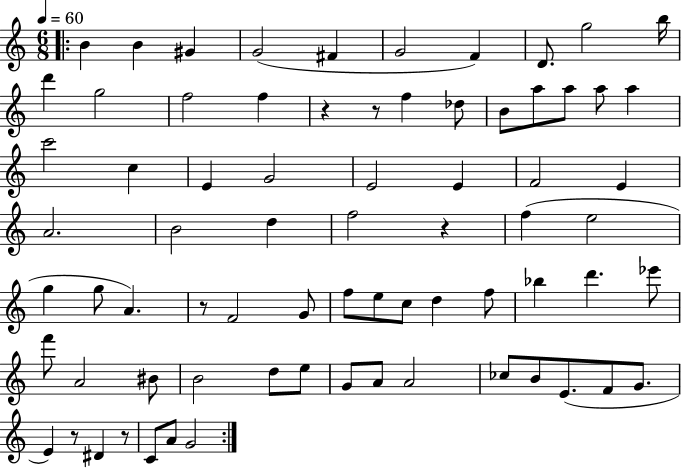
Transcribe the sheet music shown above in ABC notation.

X:1
T:
M:6/8
L:1/8
Q:1/4=60
K:C
|: B2 B2 ^G2 | (G4 ^F2 | G4 F2) | D3/2 g4 b/2 |
d'2 g4 | f4 f2 | z2 z f2 _d | B a a a a2 |
c'4 c2 | E2 G4 | E4 E2 | F4 E2 |
A6 | B4 d2 | f4 z2 | (f2 e4 |
g2 g A3) | z F4 G | f e c d2 f | _b2 d'3 _e' |
f' A4 ^B | B4 d e | G A A4 | _c B (E3/2 F G3/2 |
E2) z ^D2 z | C A G4 :|